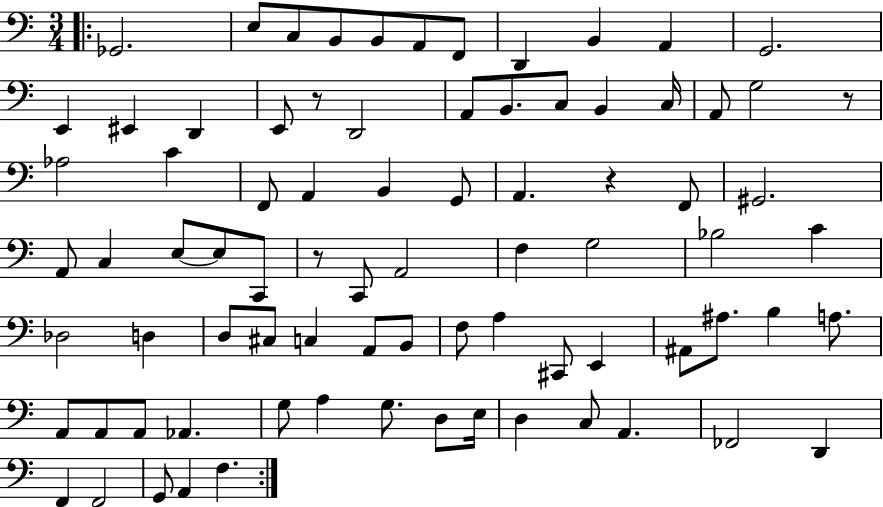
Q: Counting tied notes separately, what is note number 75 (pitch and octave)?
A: G2